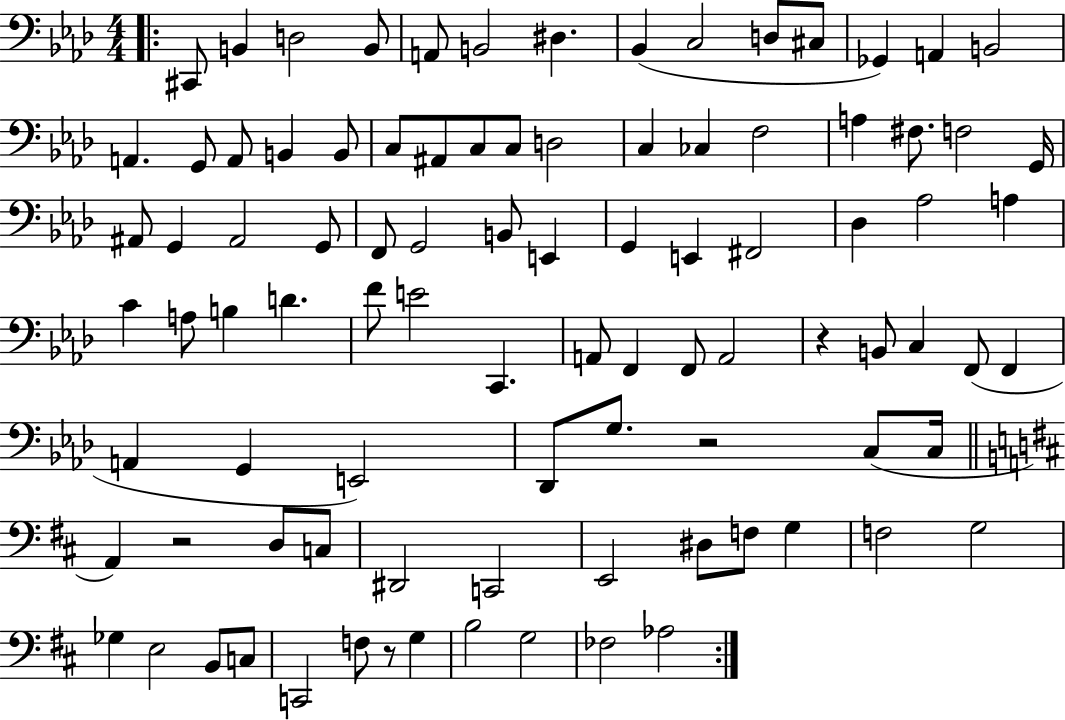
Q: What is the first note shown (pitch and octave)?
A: C#2